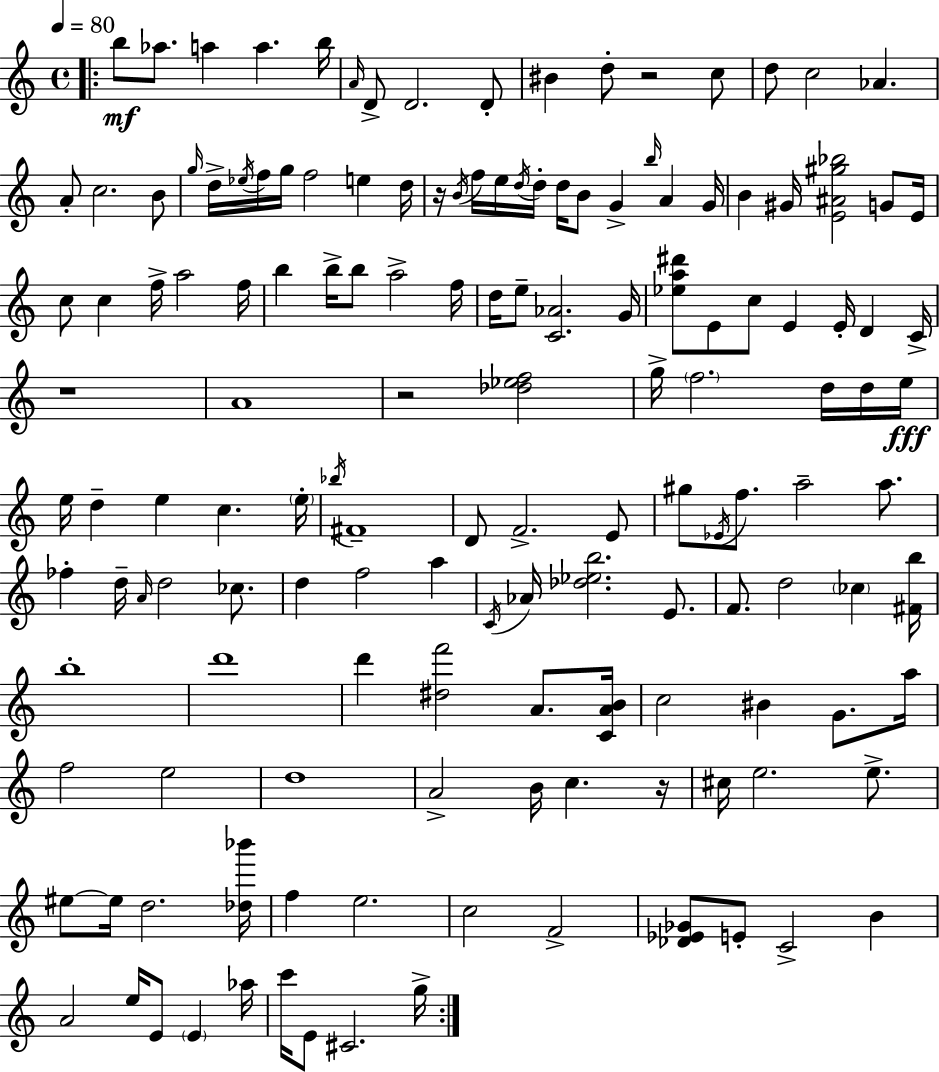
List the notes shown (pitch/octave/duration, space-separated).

B5/e Ab5/e. A5/q A5/q. B5/s {A4/s} D4/e D4/h. D4/e B#4/q D5/e R/h C5/e D5/e C5/h Ab4/q. A4/e C5/h. B4/e {G5/s} D5/s {Eb5/s} F5/s G5/s F5/h E5/q D5/s R/s {B4/s} F5/s E5/s {D5/s} D5/s D5/s B4/e G4/q {B5/s} A4/q G4/s B4/q G#4/s [E4,A#4,G#5,Bb5]/h G4/e E4/s C5/e C5/q F5/s A5/h F5/s B5/q B5/s B5/e A5/h F5/s D5/s E5/e [C4,Ab4]/h. G4/s [Eb5,A5,D#6]/e E4/e C5/e E4/q E4/s D4/q C4/s R/w A4/w R/h [Db5,Eb5,F5]/h G5/s F5/h. D5/s D5/s E5/s E5/s D5/q E5/q C5/q. E5/s {Bb5/s} F#4/w D4/e F4/h. E4/e G#5/e {Eb4/s} F5/e. A5/h A5/e. Fb5/q D5/s {A4/s} D5/h Cb5/e. D5/q F5/h A5/q {C4/s} Ab4/s [Db5,Eb5,B5]/h. E4/e. F4/e. D5/h Cb5/q [F#4,B5]/s B5/w D6/w D6/q [D#5,F6]/h A4/e. [C4,A4,B4]/s C5/h B#4/q G4/e. A5/s F5/h E5/h D5/w A4/h B4/s C5/q. R/s C#5/s E5/h. E5/e. E#5/e E#5/s D5/h. [Db5,Bb6]/s F5/q E5/h. C5/h F4/h [Db4,Eb4,Gb4]/e E4/e C4/h B4/q A4/h E5/s E4/e E4/q Ab5/s C6/s E4/e C#4/h. G5/s